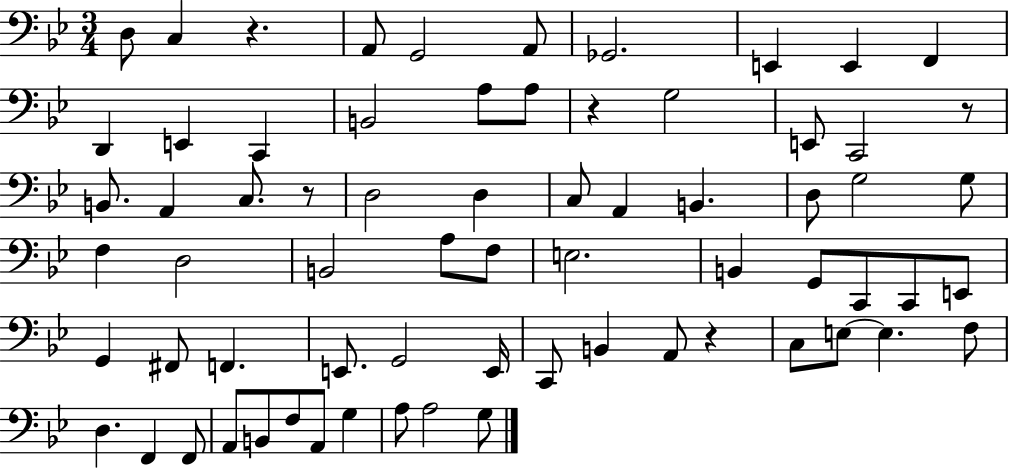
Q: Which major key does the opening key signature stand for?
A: Bb major